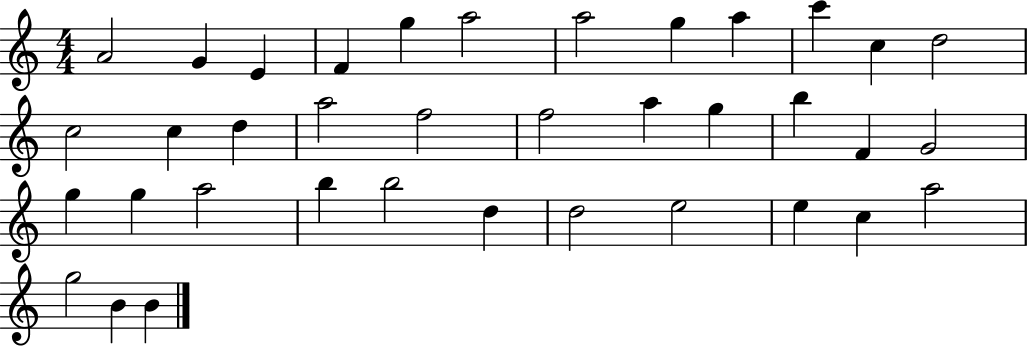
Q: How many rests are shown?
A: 0